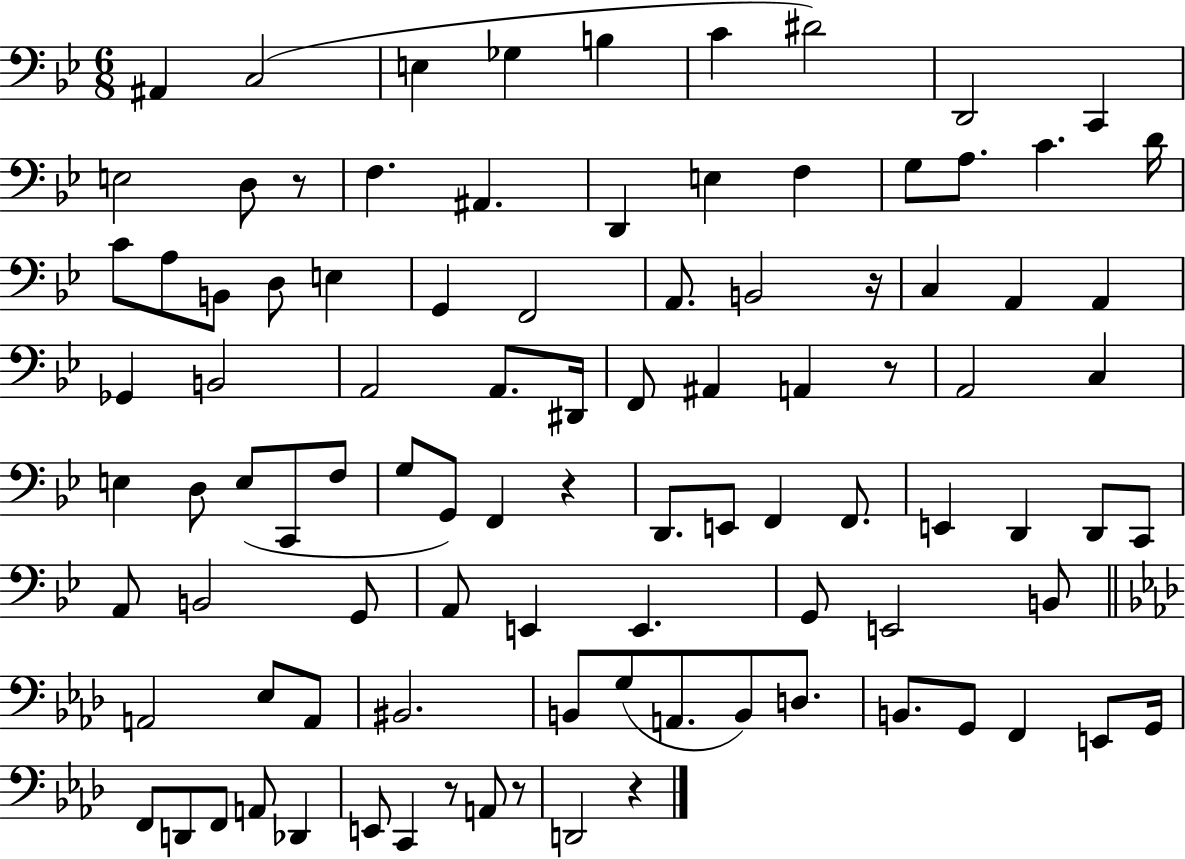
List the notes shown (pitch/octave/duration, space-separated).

A#2/q C3/h E3/q Gb3/q B3/q C4/q D#4/h D2/h C2/q E3/h D3/e R/e F3/q. A#2/q. D2/q E3/q F3/q G3/e A3/e. C4/q. D4/s C4/e A3/e B2/e D3/e E3/q G2/q F2/h A2/e. B2/h R/s C3/q A2/q A2/q Gb2/q B2/h A2/h A2/e. D#2/s F2/e A#2/q A2/q R/e A2/h C3/q E3/q D3/e E3/e C2/e F3/e G3/e G2/e F2/q R/q D2/e. E2/e F2/q F2/e. E2/q D2/q D2/e C2/e A2/e B2/h G2/e A2/e E2/q E2/q. G2/e E2/h B2/e A2/h Eb3/e A2/e B#2/h. B2/e G3/e A2/e. B2/e D3/e. B2/e. G2/e F2/q E2/e G2/s F2/e D2/e F2/e A2/e Db2/q E2/e C2/q R/e A2/e R/e D2/h R/q